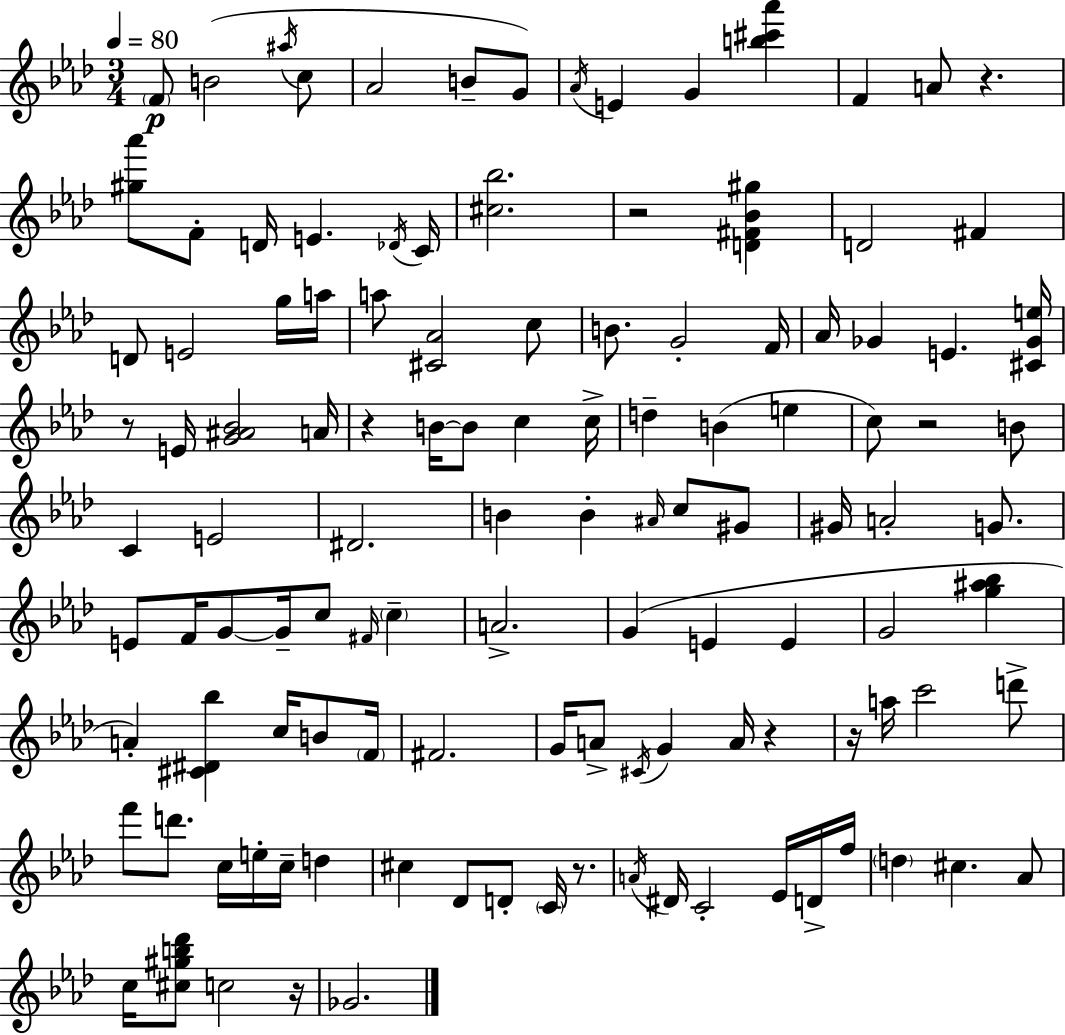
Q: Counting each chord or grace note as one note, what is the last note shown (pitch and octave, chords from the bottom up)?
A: Gb4